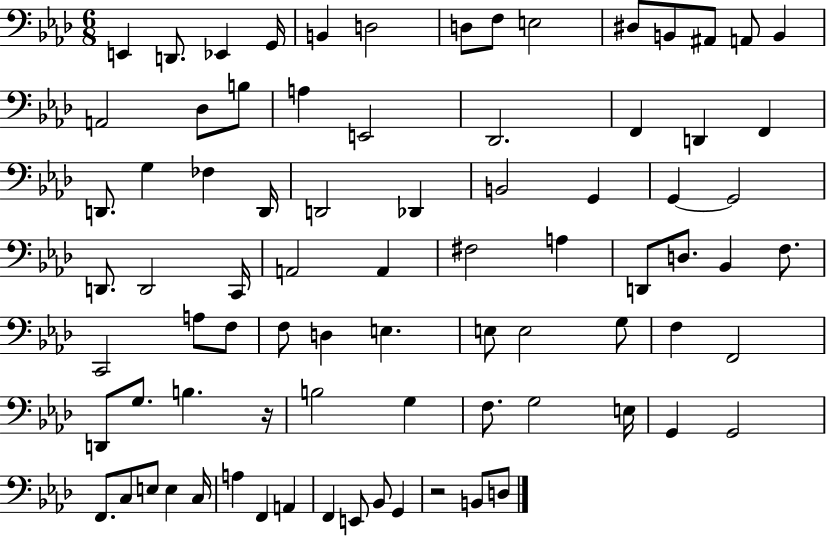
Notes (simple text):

E2/q D2/e. Eb2/q G2/s B2/q D3/h D3/e F3/e E3/h D#3/e B2/e A#2/e A2/e B2/q A2/h Db3/e B3/e A3/q E2/h Db2/h. F2/q D2/q F2/q D2/e. G3/q Fb3/q D2/s D2/h Db2/q B2/h G2/q G2/q G2/h D2/e. D2/h C2/s A2/h A2/q F#3/h A3/q D2/e D3/e. Bb2/q F3/e. C2/h A3/e F3/e F3/e D3/q E3/q. E3/e E3/h G3/e F3/q F2/h D2/e G3/e. B3/q. R/s B3/h G3/q F3/e. G3/h E3/s G2/q G2/h F2/e. C3/e E3/e E3/q C3/s A3/q F2/q A2/q F2/q E2/e Bb2/e G2/q R/h B2/e D3/e